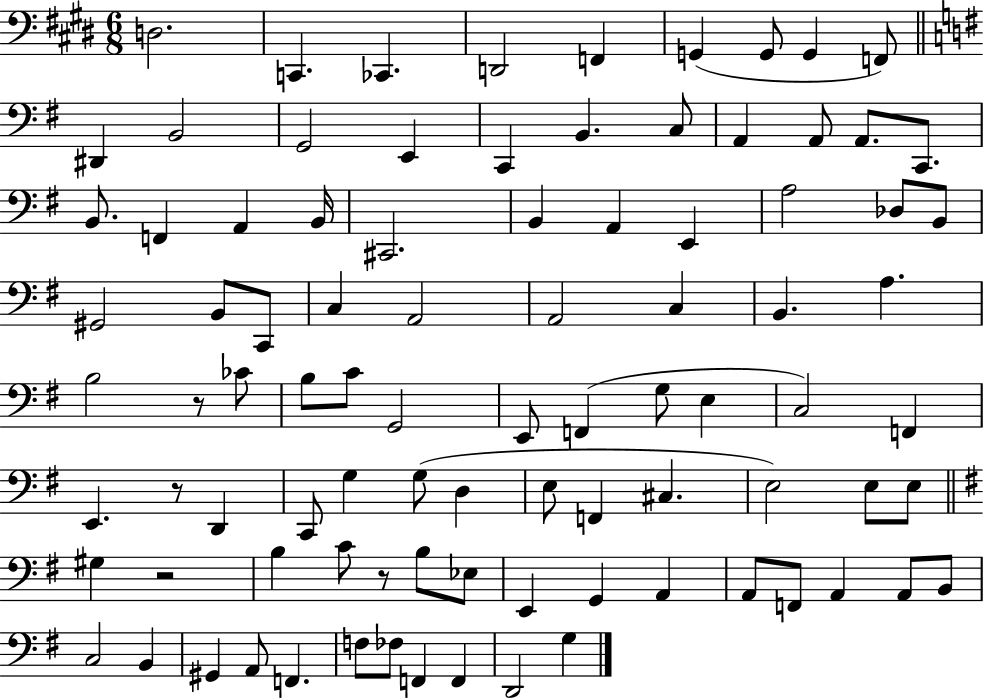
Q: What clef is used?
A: bass